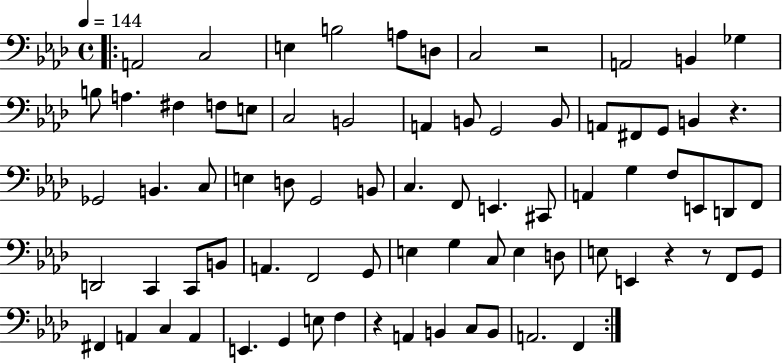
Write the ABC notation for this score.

X:1
T:
M:C
L:1/8
Q:1/4=144
K:Ab clef=bass
|: =A,,4 C,4 | =E,2 =B,4 =A, =D, | C,4 z4 | =A,,4 =B,,2 _G,2 |
=B, =A,3 ^F,2 =F, =E, | C,4 =B,,4 | =A,,2 =B,, G,,4 =B,, | =A,, ^F,, G,, =B,,2 z3 |
_G,,4 =B,,3 C, | =E,2 =D, G,,4 =B,, | C,3 F,, =E,,3 ^C,, | =A,,2 G,2 F, =E,, =D,, F,, |
=D,,4 C,,2 C,, =B,, | =A,,3 F,,4 G,, | =E,2 G,2 C, =E,2 =D, | =E, =E,,2 z2 z F,, G,, |
^F,,2 =A,,2 C,2 =A,,2 | =E,,3 G,,2 =E, F,2 | z2 =A,,2 =B,,2 C, =B,, | =A,,6 F,,2 :|